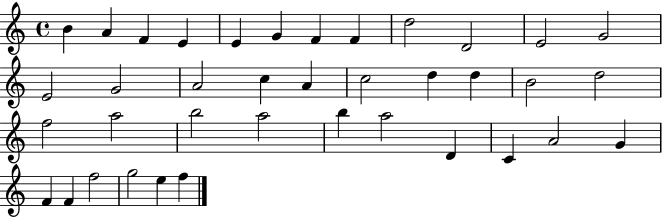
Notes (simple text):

B4/q A4/q F4/q E4/q E4/q G4/q F4/q F4/q D5/h D4/h E4/h G4/h E4/h G4/h A4/h C5/q A4/q C5/h D5/q D5/q B4/h D5/h F5/h A5/h B5/h A5/h B5/q A5/h D4/q C4/q A4/h G4/q F4/q F4/q F5/h G5/h E5/q F5/q